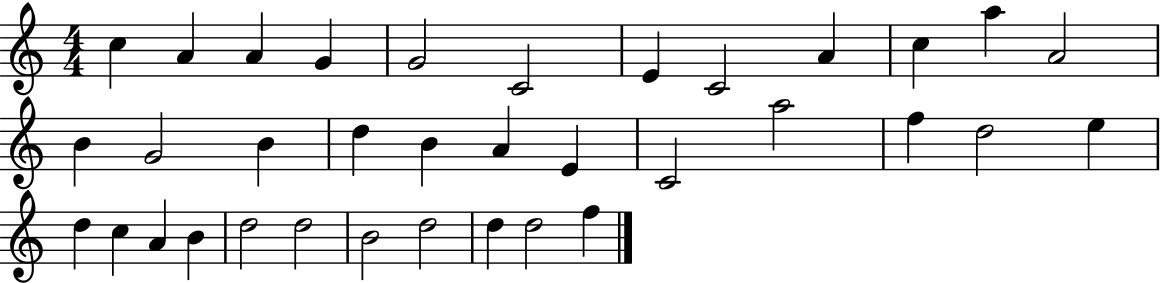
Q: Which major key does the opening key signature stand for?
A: C major